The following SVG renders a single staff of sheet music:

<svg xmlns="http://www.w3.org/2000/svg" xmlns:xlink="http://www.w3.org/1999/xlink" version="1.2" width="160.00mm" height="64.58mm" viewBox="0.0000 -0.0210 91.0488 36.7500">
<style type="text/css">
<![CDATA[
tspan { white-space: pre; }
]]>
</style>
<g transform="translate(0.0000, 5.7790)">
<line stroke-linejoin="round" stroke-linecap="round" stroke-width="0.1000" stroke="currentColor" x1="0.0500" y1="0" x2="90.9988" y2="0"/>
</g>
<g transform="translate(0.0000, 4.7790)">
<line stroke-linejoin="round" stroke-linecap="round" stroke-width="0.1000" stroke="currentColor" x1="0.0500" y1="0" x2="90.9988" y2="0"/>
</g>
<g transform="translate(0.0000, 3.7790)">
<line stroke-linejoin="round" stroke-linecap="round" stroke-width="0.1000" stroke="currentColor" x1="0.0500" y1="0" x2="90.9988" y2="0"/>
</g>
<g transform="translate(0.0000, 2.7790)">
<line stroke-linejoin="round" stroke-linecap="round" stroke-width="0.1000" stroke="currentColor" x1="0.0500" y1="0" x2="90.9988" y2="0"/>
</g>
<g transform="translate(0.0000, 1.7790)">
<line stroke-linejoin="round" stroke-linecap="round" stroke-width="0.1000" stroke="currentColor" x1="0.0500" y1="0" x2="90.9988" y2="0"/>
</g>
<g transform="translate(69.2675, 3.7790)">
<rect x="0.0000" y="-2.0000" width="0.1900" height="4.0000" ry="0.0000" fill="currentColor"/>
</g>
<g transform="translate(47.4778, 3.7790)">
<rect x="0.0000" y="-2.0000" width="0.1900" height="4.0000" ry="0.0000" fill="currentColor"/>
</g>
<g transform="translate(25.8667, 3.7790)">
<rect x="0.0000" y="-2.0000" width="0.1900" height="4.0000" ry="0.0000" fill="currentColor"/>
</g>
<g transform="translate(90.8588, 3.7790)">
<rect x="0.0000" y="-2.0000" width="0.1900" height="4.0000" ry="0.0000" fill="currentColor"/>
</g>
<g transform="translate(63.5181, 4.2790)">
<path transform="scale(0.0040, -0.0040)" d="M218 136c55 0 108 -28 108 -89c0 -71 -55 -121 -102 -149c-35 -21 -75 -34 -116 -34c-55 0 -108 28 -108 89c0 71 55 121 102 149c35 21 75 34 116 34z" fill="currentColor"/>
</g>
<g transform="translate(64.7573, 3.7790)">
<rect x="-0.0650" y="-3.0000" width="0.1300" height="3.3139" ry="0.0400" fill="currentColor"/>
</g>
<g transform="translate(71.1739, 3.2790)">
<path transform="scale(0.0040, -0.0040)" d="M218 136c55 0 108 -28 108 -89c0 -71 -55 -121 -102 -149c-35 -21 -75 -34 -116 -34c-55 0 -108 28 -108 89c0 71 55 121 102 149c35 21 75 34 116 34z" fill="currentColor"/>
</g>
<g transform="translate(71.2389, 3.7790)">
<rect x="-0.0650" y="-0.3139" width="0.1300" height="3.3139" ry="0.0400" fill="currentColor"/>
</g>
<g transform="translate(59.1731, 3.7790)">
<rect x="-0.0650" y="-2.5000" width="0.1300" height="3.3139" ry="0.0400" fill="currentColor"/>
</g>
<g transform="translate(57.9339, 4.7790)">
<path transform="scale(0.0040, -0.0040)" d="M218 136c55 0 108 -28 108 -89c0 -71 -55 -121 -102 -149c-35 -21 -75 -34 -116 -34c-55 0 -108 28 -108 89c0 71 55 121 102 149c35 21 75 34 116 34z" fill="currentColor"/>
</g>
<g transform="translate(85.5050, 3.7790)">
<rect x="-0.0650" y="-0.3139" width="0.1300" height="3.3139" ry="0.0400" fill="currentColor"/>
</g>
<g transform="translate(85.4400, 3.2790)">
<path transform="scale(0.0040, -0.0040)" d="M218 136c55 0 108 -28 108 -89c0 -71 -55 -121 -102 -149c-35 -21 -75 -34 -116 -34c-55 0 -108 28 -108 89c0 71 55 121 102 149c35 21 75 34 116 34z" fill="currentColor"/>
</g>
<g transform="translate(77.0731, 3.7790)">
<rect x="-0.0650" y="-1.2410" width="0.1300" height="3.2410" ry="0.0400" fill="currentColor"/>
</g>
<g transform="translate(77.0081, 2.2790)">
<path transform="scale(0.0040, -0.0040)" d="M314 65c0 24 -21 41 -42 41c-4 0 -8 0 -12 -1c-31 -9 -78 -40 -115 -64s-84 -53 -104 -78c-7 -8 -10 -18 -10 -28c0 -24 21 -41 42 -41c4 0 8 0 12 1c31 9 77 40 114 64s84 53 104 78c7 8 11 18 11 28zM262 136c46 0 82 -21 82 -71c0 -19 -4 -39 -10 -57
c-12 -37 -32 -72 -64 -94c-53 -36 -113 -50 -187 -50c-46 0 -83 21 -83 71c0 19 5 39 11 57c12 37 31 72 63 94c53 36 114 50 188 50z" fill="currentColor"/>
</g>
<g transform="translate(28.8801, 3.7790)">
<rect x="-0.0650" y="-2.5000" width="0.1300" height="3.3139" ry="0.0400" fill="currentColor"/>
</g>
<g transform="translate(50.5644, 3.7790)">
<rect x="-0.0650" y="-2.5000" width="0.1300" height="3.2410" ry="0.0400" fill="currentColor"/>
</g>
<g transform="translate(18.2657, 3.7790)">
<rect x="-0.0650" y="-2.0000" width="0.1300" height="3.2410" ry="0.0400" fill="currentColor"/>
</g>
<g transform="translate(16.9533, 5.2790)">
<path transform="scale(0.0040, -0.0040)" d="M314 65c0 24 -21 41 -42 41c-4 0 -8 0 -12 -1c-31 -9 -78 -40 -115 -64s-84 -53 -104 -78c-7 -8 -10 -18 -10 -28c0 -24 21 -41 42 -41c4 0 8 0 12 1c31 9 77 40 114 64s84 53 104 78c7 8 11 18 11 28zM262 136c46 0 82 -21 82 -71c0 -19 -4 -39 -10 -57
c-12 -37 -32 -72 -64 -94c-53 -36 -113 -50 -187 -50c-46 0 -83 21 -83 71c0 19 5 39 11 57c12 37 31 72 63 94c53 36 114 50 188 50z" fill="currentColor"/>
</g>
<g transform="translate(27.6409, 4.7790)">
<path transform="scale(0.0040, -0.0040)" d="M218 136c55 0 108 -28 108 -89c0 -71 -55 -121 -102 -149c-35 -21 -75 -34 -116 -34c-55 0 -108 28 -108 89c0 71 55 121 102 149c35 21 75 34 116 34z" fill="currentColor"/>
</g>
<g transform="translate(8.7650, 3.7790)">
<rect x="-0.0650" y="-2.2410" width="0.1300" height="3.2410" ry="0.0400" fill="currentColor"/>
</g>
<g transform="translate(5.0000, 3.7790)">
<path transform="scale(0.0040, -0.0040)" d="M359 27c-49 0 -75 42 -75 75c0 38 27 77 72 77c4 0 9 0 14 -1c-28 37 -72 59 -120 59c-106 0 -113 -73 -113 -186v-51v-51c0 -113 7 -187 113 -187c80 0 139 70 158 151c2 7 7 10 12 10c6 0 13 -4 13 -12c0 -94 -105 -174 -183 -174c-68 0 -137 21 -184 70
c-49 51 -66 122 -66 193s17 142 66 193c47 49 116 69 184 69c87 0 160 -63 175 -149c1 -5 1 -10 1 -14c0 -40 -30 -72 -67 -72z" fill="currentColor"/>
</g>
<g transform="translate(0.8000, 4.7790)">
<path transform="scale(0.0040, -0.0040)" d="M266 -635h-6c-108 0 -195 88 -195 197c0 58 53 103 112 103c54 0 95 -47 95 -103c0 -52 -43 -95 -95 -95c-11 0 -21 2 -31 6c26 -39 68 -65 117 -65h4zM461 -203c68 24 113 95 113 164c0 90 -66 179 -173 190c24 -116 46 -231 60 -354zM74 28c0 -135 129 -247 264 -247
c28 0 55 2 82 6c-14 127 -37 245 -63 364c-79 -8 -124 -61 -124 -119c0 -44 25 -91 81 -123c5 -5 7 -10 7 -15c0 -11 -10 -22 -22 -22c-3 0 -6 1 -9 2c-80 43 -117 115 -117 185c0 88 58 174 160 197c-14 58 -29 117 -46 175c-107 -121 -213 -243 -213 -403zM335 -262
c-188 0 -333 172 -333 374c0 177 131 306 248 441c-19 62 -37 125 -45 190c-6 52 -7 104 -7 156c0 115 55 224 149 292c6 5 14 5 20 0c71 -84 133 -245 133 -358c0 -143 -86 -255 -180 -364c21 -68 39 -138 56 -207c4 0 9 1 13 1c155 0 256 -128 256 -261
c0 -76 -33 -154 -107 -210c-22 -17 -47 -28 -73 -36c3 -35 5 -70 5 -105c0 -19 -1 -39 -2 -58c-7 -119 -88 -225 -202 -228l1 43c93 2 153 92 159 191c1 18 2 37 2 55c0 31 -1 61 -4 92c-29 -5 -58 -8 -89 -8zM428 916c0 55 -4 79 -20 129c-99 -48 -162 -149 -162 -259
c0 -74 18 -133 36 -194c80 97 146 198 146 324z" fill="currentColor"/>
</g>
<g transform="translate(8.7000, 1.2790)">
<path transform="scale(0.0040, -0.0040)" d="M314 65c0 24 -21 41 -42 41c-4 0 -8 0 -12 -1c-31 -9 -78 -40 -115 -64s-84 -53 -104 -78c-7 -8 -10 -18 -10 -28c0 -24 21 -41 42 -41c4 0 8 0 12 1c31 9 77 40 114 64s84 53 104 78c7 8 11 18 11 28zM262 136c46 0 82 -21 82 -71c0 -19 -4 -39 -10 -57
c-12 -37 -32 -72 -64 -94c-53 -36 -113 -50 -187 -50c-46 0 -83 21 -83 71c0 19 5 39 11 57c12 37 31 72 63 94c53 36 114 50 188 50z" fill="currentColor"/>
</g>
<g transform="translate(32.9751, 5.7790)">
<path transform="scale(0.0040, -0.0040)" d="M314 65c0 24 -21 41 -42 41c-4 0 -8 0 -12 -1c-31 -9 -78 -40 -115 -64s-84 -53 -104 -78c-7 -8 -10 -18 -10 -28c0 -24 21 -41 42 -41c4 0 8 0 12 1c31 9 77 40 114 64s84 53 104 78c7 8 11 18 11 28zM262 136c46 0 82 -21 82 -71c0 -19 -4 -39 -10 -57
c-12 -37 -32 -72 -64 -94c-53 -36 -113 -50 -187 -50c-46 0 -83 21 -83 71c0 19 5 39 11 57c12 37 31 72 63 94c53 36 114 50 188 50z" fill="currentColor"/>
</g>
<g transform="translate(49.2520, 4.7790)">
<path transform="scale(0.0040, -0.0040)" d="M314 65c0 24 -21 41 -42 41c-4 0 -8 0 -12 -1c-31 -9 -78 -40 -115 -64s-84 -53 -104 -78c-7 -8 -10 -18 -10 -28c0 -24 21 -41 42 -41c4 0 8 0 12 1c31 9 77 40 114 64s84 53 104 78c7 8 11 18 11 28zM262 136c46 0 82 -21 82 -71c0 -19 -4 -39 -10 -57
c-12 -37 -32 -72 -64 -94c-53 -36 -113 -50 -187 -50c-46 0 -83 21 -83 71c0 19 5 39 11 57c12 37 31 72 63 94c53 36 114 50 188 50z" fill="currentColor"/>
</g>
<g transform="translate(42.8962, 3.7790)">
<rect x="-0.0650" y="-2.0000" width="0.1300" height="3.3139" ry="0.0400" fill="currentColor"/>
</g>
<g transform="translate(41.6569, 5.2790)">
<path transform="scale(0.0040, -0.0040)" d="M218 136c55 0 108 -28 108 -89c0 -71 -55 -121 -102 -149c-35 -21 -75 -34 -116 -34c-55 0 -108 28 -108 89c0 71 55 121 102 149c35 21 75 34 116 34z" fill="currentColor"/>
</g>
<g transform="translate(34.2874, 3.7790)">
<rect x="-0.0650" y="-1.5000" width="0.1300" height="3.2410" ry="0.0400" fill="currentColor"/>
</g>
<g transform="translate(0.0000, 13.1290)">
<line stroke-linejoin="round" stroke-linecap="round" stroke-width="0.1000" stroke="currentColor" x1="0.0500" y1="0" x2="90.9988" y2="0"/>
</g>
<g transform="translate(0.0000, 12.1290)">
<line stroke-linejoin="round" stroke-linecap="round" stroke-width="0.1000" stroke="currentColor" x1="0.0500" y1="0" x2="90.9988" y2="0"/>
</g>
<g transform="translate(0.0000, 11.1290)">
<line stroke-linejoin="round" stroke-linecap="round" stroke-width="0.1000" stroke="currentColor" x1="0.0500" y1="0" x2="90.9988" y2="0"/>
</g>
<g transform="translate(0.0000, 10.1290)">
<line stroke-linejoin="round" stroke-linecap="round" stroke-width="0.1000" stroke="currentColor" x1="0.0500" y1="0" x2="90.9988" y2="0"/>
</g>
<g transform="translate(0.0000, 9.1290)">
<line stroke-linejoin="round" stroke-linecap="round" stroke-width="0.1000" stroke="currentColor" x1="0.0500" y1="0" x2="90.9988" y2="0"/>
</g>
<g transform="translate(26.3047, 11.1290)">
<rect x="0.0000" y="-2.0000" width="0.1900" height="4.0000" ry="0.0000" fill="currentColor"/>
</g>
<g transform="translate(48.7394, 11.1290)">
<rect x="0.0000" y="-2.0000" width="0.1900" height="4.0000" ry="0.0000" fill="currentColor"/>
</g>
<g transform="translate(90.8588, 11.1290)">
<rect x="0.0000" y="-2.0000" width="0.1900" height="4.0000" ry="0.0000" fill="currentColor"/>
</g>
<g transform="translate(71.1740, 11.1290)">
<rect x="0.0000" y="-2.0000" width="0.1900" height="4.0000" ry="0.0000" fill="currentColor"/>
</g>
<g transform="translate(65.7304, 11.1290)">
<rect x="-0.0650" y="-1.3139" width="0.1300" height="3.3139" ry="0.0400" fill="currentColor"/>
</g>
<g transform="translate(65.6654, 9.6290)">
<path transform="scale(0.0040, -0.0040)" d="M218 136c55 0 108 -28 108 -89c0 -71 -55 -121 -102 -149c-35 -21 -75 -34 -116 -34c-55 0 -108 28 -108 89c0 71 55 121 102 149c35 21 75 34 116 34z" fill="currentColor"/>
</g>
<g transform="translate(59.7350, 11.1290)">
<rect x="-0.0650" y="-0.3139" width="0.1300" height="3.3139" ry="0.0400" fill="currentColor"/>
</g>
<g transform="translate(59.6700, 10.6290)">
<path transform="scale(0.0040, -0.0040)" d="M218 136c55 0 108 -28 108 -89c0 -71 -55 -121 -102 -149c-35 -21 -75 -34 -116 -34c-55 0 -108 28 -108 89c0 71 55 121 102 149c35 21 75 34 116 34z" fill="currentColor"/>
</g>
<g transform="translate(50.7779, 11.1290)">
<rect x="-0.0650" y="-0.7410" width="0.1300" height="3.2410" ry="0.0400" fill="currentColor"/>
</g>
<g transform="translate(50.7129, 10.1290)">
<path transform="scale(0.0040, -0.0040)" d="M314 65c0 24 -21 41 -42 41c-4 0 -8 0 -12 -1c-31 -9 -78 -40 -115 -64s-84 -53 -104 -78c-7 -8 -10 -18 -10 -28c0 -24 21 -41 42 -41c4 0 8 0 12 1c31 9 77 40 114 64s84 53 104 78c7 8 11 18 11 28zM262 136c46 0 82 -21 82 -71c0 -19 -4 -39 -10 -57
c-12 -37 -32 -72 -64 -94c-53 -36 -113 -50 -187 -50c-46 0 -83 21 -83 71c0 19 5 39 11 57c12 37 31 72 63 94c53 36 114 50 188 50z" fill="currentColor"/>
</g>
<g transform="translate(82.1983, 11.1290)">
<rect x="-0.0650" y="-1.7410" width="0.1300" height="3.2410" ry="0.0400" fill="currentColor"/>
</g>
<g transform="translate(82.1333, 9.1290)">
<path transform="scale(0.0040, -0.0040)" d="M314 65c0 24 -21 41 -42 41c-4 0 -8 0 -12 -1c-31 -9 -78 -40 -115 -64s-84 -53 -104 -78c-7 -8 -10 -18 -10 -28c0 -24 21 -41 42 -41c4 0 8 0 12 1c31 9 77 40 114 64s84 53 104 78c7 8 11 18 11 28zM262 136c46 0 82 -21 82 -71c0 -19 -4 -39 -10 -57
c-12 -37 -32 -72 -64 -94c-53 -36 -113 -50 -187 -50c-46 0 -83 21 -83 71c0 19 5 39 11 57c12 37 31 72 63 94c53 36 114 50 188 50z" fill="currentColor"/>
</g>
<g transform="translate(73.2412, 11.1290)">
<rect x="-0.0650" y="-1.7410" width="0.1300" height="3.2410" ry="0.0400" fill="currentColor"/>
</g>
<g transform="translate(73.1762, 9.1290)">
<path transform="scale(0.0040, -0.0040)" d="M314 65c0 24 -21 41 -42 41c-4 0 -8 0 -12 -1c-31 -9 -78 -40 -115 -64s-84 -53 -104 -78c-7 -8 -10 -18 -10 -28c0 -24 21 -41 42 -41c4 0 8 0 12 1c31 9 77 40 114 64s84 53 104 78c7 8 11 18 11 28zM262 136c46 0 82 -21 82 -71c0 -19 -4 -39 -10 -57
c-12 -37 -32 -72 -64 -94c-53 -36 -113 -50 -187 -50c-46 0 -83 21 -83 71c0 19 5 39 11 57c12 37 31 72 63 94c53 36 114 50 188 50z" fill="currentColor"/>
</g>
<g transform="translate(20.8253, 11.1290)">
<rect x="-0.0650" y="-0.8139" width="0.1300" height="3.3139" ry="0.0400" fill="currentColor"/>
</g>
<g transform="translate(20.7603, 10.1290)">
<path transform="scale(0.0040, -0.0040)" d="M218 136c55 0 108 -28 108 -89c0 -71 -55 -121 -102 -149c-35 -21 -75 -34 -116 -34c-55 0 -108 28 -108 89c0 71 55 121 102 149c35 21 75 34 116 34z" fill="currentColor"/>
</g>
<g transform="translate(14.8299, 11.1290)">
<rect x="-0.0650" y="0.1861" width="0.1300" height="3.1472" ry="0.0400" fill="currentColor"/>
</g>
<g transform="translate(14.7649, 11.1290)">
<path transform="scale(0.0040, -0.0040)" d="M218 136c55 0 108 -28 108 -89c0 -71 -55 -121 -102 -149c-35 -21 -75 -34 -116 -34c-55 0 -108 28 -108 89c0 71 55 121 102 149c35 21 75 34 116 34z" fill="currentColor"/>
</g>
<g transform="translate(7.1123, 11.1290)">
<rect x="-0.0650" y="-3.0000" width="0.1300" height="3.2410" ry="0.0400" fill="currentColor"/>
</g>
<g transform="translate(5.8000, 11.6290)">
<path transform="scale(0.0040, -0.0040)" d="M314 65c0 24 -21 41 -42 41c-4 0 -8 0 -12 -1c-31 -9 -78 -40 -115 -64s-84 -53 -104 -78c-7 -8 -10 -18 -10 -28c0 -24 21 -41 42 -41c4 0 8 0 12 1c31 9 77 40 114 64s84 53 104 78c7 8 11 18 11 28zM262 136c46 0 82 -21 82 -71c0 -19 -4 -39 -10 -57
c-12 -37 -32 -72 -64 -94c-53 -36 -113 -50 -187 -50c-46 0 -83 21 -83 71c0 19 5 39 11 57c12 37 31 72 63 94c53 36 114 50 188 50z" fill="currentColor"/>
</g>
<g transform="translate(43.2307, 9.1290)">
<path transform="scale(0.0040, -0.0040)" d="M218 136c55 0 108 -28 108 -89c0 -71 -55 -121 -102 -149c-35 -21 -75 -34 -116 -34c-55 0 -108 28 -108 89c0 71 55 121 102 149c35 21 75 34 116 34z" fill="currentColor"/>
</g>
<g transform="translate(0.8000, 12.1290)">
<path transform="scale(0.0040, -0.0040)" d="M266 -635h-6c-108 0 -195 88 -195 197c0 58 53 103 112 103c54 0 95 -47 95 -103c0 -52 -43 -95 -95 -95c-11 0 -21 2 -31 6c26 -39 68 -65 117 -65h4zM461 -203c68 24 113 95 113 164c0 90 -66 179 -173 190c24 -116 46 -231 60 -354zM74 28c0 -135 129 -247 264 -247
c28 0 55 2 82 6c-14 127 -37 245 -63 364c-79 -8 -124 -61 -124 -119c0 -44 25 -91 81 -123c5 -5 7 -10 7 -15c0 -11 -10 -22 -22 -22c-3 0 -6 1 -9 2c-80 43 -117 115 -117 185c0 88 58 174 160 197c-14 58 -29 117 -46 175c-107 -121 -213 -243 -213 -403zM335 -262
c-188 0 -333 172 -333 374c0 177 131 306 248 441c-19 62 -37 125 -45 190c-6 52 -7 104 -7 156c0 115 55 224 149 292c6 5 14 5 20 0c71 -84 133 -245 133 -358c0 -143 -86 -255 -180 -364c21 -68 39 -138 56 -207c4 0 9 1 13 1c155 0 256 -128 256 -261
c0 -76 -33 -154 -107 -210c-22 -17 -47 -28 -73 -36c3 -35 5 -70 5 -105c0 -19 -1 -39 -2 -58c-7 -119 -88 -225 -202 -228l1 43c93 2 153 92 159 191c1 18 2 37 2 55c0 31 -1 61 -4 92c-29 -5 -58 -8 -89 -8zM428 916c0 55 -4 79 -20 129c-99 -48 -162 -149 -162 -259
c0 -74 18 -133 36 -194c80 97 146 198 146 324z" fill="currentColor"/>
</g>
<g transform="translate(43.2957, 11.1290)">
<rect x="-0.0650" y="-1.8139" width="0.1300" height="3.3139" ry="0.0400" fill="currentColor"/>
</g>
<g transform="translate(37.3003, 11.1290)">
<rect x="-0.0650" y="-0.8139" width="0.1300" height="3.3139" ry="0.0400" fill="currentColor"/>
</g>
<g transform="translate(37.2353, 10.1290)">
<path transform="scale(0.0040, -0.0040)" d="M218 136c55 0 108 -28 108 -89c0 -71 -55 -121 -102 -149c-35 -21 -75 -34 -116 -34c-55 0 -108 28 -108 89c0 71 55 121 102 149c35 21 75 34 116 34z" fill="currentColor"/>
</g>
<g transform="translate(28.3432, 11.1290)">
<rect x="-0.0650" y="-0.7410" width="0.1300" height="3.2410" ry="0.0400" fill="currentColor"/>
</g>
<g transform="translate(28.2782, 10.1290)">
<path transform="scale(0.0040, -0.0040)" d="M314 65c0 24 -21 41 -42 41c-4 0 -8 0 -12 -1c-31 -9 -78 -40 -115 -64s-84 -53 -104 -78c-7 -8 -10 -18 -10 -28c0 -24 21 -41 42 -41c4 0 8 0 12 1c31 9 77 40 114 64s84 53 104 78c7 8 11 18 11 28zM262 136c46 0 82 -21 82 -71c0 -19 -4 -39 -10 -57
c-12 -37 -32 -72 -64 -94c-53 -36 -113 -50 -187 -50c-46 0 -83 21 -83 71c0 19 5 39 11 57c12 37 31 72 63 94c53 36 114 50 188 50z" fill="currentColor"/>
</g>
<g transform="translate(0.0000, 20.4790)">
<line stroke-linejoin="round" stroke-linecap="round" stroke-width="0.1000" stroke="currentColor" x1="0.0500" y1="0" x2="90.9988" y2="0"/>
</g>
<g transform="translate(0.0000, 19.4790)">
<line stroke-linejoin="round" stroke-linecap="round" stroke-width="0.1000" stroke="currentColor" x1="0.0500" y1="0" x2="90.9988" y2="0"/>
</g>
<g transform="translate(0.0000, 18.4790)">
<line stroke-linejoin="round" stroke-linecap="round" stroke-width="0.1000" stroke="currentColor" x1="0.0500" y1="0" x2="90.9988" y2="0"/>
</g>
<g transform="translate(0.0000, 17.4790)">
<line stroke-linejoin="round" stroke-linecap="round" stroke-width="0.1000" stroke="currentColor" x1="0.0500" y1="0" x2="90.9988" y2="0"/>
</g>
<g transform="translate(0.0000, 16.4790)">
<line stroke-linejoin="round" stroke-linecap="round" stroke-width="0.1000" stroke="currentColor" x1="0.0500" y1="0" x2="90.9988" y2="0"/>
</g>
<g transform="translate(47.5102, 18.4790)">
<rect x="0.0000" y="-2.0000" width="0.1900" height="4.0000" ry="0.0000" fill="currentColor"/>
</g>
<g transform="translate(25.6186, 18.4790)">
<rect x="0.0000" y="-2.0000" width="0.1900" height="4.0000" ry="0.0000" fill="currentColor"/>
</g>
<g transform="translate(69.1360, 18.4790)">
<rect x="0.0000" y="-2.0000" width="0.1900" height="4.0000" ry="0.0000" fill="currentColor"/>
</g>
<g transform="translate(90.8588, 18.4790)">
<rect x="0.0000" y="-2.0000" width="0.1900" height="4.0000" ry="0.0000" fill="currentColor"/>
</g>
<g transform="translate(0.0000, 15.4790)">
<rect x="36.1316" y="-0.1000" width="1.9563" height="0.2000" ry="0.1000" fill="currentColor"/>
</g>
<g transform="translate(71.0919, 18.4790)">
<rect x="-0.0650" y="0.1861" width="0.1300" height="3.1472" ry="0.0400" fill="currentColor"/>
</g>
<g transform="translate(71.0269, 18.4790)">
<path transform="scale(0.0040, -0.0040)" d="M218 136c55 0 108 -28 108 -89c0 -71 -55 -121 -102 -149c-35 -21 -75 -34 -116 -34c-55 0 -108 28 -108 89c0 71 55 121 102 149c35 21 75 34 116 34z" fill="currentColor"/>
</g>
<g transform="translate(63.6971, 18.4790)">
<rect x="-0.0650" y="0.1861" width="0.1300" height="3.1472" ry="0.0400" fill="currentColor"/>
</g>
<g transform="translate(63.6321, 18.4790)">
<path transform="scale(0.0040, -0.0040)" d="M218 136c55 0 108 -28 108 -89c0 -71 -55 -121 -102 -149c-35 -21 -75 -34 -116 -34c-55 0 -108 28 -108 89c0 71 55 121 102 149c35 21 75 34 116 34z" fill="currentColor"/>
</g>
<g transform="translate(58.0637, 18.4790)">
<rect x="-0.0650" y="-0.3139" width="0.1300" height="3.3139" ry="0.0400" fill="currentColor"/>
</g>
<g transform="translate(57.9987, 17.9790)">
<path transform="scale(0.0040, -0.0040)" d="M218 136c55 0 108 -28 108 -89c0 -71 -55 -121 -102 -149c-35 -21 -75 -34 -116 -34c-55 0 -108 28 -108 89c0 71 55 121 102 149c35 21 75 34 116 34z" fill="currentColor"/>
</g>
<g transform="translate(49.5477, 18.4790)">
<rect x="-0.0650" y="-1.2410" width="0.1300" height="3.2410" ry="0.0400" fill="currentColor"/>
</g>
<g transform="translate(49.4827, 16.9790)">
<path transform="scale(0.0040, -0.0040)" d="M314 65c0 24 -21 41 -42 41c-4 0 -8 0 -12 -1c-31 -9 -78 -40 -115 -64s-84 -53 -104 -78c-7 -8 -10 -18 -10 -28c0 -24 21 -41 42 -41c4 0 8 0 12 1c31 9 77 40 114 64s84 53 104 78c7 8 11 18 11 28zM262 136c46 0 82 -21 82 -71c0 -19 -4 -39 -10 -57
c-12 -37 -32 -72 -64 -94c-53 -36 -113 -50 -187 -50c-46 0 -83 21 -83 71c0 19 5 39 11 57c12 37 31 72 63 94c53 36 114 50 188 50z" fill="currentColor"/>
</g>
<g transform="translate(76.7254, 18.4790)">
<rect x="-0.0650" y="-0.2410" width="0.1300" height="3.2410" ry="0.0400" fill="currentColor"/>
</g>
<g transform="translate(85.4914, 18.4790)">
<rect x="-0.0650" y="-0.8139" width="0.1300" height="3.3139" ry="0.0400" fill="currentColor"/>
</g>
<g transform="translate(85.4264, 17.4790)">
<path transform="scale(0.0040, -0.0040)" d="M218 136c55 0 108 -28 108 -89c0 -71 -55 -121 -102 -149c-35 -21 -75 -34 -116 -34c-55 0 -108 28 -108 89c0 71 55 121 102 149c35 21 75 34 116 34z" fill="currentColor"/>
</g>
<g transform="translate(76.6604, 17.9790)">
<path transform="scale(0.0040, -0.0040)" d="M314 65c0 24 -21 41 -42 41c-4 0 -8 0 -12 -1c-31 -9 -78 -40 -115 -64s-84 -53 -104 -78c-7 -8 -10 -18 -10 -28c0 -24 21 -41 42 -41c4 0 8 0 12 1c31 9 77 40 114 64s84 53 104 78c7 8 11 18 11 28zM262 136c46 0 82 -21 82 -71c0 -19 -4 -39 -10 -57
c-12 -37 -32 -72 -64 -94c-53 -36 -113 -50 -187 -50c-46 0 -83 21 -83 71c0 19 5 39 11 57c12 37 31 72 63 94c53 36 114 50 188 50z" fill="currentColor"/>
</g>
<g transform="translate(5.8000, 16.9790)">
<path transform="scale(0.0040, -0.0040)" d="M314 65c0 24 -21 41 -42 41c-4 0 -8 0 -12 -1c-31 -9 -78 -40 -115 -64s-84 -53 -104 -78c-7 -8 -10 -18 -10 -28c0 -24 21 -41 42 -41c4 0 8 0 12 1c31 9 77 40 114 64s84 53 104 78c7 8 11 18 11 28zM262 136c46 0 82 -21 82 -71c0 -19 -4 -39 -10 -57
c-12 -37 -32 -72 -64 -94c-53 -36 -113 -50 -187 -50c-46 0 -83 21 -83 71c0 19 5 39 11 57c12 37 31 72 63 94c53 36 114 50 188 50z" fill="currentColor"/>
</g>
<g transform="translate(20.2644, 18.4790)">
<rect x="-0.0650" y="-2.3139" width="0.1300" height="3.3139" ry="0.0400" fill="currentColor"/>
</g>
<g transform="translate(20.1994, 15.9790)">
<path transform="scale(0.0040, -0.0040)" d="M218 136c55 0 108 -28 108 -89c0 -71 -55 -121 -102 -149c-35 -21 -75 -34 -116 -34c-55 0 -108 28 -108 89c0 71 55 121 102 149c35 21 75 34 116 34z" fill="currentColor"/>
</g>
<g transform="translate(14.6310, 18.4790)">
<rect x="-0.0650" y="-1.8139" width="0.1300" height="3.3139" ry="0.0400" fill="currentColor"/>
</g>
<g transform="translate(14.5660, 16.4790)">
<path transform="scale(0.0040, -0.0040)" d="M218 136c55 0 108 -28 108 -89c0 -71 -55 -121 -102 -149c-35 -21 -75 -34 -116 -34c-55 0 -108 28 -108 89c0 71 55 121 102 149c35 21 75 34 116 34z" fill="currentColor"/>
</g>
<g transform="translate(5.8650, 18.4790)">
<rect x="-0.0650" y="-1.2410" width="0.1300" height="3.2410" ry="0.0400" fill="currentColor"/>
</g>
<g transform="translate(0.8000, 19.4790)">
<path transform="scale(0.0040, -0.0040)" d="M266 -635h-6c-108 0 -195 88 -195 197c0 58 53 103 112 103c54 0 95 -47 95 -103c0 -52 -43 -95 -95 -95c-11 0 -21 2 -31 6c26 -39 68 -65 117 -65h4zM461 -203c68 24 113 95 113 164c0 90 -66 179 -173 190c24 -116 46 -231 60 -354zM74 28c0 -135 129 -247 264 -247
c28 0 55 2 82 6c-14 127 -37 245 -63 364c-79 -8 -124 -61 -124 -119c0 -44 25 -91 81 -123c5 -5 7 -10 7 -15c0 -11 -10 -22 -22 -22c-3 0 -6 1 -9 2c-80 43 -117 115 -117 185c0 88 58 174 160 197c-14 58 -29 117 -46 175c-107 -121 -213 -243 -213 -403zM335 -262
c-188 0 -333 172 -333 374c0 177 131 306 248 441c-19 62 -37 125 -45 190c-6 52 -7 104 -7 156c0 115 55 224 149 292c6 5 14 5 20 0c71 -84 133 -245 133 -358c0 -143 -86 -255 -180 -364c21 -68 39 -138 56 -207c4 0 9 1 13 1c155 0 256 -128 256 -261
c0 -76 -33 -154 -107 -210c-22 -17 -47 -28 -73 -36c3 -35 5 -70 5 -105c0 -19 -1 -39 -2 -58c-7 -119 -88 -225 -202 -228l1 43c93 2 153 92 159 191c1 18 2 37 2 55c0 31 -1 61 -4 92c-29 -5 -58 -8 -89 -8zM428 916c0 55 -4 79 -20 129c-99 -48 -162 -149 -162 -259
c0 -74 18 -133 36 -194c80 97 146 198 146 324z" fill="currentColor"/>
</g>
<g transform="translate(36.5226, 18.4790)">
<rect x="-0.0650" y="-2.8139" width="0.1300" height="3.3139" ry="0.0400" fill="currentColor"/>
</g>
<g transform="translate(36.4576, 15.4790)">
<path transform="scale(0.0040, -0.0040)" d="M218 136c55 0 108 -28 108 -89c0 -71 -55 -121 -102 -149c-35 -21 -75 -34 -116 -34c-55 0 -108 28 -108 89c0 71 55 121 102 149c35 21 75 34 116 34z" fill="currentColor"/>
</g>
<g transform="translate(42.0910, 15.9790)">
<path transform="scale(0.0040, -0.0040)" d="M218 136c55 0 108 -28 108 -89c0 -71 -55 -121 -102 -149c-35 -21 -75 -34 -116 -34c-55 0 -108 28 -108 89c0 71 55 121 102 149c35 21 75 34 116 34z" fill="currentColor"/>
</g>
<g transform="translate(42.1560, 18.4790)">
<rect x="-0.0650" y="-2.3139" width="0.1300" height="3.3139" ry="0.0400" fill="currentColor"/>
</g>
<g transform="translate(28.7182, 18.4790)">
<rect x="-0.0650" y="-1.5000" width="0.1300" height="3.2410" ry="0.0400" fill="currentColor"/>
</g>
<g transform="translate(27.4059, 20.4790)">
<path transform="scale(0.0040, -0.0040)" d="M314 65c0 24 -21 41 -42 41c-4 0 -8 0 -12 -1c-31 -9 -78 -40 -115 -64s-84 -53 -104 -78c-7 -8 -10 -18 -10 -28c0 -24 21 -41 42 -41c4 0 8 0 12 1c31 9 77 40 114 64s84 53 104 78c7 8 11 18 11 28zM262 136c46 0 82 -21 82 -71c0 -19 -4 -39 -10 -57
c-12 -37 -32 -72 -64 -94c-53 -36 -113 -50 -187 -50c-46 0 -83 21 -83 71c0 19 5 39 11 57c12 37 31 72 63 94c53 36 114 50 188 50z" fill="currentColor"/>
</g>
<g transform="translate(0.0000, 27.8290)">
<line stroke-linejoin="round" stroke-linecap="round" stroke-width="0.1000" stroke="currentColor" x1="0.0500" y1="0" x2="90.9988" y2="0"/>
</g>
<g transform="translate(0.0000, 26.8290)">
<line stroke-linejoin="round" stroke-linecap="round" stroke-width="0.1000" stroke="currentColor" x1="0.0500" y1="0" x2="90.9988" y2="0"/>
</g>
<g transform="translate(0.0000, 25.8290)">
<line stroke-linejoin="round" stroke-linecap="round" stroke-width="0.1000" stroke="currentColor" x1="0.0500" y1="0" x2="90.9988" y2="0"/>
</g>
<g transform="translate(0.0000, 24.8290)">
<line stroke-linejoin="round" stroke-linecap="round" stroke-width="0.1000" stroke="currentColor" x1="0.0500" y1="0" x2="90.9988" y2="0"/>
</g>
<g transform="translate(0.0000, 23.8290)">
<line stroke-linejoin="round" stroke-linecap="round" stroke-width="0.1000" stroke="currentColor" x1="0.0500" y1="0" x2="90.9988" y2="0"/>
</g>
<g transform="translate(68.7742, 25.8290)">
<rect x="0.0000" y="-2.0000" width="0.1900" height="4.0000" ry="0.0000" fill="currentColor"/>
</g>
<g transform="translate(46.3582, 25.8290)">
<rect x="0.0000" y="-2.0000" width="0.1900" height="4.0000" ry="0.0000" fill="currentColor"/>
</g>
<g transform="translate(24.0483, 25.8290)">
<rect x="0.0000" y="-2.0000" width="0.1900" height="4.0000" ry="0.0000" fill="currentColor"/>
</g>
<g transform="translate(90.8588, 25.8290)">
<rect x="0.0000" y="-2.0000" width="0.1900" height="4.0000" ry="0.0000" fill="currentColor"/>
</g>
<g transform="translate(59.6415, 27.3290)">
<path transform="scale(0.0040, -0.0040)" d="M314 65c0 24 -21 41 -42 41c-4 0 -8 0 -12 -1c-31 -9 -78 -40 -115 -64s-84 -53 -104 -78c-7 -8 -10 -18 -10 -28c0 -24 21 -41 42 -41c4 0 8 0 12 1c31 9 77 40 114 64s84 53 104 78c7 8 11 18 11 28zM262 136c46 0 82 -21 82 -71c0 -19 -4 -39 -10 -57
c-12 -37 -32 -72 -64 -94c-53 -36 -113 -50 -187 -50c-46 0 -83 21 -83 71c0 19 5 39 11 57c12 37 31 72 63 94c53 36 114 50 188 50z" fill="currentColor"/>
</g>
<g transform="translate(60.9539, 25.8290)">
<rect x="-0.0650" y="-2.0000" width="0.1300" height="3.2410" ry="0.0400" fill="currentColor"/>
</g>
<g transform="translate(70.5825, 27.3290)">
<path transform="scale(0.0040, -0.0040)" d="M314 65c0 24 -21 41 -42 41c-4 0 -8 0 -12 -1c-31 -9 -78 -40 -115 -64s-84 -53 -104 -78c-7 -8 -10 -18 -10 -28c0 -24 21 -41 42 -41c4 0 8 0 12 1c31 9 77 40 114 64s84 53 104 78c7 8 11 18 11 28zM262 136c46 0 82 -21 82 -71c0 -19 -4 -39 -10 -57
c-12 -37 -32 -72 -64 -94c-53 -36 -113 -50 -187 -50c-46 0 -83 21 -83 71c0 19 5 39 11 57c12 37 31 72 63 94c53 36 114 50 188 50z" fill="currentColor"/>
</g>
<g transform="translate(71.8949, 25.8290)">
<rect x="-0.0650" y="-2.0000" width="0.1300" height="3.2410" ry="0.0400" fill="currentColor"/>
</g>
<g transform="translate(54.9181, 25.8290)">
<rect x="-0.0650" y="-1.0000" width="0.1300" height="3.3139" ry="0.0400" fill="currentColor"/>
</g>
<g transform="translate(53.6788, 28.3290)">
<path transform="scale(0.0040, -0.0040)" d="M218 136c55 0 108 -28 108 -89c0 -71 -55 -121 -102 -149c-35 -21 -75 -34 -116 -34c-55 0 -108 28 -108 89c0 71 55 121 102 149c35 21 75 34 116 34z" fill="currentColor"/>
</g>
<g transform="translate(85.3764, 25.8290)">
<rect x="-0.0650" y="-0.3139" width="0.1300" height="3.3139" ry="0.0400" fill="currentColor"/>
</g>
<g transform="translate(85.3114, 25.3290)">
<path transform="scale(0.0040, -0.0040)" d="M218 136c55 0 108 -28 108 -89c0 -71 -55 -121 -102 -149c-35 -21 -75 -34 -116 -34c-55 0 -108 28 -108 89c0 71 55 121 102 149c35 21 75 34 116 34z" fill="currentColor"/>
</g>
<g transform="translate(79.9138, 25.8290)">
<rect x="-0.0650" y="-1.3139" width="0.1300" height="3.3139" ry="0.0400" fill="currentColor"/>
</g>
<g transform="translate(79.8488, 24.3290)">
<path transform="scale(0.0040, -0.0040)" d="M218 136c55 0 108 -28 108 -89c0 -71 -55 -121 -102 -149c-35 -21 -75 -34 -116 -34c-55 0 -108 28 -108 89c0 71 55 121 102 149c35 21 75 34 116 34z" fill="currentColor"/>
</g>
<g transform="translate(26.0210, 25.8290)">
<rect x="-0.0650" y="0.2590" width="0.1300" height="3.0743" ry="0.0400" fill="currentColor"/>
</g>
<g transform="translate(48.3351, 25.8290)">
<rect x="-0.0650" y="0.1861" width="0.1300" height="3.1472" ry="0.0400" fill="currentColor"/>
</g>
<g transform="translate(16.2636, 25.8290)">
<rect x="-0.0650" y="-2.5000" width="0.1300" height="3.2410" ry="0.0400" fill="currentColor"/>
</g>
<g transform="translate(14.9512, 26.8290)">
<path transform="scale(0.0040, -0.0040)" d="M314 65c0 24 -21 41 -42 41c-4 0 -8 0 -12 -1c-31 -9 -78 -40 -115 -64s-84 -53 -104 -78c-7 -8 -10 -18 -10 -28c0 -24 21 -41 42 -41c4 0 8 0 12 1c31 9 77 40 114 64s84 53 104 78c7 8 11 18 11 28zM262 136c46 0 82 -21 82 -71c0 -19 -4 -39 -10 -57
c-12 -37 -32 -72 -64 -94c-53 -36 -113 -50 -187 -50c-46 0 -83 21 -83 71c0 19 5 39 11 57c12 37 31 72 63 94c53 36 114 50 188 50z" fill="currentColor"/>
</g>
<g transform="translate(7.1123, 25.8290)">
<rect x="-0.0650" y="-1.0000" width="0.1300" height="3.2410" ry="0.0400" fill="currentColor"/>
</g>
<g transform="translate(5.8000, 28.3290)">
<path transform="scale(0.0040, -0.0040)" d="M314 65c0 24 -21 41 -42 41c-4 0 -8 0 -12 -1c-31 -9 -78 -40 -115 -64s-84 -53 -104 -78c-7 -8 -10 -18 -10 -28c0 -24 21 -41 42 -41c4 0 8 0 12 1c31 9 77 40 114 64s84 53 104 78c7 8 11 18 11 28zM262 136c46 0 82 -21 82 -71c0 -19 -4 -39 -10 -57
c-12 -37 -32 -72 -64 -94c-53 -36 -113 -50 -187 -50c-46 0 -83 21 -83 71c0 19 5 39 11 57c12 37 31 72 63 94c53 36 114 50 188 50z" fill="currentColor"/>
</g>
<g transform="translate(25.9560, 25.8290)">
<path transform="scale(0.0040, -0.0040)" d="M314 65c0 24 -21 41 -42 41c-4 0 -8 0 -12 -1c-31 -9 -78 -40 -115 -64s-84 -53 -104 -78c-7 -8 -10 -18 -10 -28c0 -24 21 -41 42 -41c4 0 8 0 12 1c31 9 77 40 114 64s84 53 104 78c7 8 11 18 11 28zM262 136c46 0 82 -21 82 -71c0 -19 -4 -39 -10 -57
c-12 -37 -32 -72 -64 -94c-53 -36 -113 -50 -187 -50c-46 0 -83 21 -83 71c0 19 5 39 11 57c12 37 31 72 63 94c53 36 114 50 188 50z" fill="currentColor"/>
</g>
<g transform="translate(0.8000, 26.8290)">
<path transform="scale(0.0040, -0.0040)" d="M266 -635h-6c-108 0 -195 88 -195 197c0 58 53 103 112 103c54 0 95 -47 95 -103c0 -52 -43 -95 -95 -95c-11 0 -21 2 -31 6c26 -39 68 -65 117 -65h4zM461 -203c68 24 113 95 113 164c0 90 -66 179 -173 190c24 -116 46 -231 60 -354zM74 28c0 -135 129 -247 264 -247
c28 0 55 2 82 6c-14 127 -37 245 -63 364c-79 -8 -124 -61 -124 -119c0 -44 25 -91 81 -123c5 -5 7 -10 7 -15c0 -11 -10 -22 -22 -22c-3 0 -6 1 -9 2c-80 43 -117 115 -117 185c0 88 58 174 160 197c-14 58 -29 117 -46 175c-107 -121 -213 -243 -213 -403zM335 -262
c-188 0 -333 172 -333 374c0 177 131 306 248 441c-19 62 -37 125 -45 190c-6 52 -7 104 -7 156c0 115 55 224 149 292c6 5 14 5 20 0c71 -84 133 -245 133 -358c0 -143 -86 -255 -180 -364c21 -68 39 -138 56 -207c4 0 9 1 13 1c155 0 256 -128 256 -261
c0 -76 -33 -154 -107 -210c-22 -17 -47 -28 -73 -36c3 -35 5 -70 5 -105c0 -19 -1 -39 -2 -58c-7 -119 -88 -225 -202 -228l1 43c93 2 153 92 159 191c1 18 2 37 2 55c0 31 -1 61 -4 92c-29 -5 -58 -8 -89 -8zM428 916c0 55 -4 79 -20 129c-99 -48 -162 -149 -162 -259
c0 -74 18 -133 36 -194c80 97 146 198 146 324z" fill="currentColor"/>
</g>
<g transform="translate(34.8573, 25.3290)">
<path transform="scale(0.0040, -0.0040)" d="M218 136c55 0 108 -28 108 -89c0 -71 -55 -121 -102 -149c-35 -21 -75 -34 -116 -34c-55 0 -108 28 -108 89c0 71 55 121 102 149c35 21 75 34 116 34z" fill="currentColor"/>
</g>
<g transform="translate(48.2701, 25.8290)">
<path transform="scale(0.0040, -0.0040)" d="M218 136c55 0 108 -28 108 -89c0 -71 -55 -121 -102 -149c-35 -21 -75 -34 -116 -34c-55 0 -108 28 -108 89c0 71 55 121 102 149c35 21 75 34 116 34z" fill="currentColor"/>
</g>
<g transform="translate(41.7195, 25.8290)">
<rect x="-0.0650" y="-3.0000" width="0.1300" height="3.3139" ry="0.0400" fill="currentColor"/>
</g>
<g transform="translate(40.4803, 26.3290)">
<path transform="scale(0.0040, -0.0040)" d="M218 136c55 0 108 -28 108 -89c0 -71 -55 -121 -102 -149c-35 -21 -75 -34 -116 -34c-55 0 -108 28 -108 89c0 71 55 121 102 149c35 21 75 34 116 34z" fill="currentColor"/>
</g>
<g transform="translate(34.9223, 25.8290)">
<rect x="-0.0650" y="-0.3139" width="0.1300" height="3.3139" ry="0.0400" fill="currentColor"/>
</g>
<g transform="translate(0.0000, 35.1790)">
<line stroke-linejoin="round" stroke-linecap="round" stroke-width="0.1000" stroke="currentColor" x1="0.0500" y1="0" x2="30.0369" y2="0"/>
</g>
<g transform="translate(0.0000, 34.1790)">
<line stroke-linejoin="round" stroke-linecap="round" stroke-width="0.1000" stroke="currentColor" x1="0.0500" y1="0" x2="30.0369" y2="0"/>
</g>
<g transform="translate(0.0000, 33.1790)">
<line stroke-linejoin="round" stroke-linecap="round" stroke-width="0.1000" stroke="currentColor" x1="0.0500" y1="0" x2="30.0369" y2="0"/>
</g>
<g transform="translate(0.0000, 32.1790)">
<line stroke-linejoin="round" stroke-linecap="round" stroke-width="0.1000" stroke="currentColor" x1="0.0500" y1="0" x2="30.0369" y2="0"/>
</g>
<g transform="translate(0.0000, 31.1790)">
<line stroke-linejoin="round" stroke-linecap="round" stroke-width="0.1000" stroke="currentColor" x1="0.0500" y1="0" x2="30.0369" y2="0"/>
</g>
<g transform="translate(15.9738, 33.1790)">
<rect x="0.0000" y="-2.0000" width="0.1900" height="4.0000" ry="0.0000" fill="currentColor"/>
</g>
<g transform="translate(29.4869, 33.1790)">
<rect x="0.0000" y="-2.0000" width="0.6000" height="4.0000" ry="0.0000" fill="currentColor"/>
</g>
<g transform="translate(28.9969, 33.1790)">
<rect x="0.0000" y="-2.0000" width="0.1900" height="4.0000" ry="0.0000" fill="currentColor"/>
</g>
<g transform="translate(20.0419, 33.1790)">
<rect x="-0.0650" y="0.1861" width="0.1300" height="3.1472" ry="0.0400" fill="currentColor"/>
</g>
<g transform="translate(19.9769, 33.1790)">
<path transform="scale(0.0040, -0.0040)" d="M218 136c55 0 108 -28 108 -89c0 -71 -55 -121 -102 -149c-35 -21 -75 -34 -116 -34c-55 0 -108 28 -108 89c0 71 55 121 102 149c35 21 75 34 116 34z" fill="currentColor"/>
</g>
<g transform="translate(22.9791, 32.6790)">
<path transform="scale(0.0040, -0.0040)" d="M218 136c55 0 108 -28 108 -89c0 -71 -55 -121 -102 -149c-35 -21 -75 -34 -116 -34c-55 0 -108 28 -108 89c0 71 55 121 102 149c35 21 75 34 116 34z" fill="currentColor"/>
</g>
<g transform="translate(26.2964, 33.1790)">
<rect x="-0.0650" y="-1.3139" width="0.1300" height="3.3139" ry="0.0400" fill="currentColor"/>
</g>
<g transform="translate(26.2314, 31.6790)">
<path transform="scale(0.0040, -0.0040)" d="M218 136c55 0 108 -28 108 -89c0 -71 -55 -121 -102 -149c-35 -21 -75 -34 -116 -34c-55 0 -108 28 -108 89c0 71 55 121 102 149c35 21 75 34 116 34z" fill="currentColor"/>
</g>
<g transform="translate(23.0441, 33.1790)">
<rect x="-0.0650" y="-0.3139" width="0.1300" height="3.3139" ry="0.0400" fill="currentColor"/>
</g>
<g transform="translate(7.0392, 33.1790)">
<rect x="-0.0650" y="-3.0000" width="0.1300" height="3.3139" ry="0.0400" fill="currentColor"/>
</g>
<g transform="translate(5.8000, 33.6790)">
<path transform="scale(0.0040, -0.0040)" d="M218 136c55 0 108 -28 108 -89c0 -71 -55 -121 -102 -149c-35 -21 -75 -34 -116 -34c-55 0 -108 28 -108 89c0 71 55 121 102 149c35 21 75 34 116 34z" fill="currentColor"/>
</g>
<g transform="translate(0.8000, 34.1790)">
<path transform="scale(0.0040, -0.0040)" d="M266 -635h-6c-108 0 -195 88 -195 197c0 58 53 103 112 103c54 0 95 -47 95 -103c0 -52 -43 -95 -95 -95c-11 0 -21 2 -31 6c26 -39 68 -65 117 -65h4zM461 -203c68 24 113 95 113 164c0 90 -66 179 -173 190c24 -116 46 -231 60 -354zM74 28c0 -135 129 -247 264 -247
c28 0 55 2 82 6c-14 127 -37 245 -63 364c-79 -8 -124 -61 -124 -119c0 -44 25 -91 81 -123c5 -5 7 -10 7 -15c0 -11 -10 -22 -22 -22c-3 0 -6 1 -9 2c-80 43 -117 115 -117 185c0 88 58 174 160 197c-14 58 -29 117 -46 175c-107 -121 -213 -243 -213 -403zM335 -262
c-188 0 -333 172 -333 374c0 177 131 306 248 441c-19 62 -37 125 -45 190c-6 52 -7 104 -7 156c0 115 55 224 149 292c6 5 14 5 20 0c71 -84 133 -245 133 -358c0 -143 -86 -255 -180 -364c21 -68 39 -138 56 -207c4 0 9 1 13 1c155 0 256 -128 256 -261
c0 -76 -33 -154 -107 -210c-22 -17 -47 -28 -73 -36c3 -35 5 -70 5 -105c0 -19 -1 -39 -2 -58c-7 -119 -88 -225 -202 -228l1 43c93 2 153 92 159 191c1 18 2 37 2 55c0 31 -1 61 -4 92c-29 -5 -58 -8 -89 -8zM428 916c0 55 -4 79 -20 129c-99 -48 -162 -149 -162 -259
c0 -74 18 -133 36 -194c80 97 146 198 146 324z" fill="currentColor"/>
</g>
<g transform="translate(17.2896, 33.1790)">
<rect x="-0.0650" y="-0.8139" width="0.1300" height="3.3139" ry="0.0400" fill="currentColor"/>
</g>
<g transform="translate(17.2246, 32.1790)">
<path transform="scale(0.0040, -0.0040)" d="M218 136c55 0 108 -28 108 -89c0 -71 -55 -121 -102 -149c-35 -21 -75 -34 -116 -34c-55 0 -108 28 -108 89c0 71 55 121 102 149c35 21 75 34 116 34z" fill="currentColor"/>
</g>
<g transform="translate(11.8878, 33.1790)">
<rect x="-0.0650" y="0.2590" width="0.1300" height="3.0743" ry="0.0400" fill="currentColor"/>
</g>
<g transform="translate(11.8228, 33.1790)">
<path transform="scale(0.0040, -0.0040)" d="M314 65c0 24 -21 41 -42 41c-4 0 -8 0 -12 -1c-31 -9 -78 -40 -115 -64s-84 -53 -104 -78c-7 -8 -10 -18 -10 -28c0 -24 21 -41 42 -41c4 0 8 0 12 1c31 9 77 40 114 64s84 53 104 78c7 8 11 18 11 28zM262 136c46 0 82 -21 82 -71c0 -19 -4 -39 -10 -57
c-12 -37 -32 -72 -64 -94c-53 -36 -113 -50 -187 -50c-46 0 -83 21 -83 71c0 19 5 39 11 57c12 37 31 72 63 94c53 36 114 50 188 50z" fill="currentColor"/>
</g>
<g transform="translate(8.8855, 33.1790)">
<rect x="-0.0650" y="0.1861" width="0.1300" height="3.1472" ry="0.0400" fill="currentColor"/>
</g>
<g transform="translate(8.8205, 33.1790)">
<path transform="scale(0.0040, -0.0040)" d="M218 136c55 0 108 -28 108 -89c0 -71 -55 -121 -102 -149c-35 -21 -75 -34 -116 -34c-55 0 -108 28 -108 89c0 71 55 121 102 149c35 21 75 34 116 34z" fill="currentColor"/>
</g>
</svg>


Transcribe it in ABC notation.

X:1
T:
M:C
L:1/8
K:C
g4 F4 | G2 E4 F2 | G4 G2 A2 | c2 e4 c2 |
A4 B2 d2 | d4 d2 f2 | d4 c2 e2 | f4 f4 |
e4 f2 g2 | E4 a2 g2 | e4 c2 B2 | B2 c4 d2 |
D4 G4 | B4 c2 A2 | B2 D2 F4 | F4 e2 c2 |
A2 B2 B4 | d2 B2 c2 e2 |]